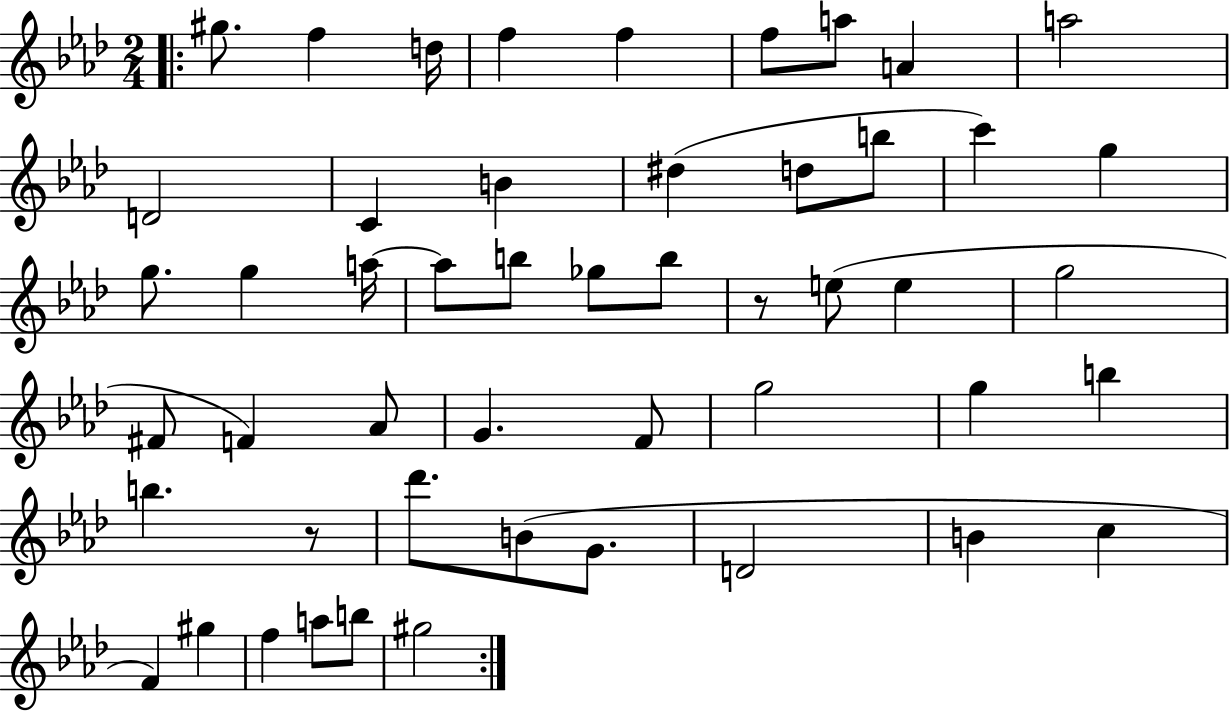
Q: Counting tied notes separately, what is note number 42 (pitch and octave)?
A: C5